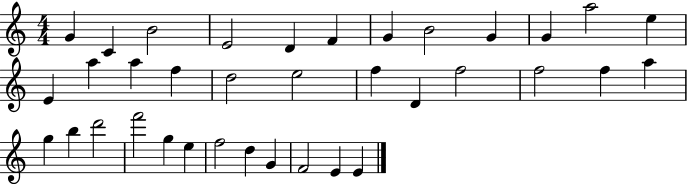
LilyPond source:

{
  \clef treble
  \numericTimeSignature
  \time 4/4
  \key c \major
  g'4 c'4 b'2 | e'2 d'4 f'4 | g'4 b'2 g'4 | g'4 a''2 e''4 | \break e'4 a''4 a''4 f''4 | d''2 e''2 | f''4 d'4 f''2 | f''2 f''4 a''4 | \break g''4 b''4 d'''2 | f'''2 g''4 e''4 | f''2 d''4 g'4 | f'2 e'4 e'4 | \break \bar "|."
}